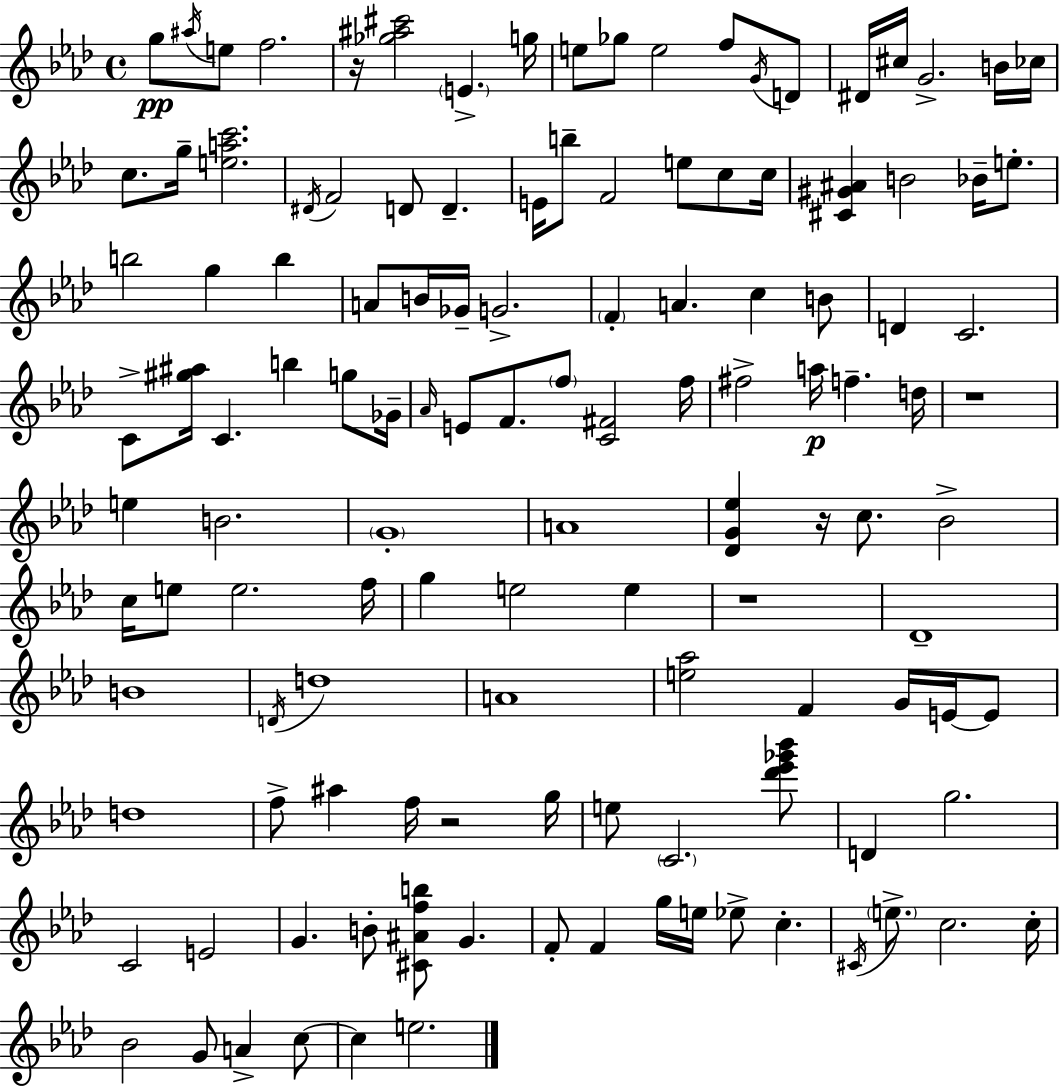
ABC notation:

X:1
T:
M:C
L:1/8
K:Ab
!pp!g {/^a/2} =e f6 | z/2 [_g^a^c']4 !accent!=E3 =g/2 | =e _g =e4 f {/=G/2} =D | ^D/2 ^c/2 !accent!G6 =B/2 _c/2 |
c3/2 !tenuto!g/2 [=e=ac']6 | {/^D/2} F4 =D !tenuto!=D3 | =E/2 !tenuto!=b F4 =e c c/2 | [^C^G^A]2 =B4 !tenuto!_B/2 .=e3/2 |
=b4 g2 =b2 | =A =B/2 !tenuto!_G/2 !accent!=G6 | .F2 =A3 c2 =B | =D2 C6 |
!accent!C [^g^a]/2 C3 =b2 =g !tenuto!_G/2 | {A/2} =E F3/2 f [C^F]4 =f/2 | !accent!^f4 !p!=a/2 !tenuto!=f3 =d/2 | z8 |
=e2 =B6 | .G8 | =A8 | [DGe]2 z/2 c3/2 !accent!B4 |
c/2 =e =e6 f/2 | g2 =e4 =e2 | z8 | !tenuto!D8 |
=B8 | {/=D/2} =d8 | =A8 | [=ea]4 F2 G/2 =E/2- =E |
=d8 | !accent!f ^a2 f/2 z4 g/2 | =e C6 [d'_e'_g'b'] | =D2 g6 |
C4 =E4 | G3 .=B [^C^Af=b] G3 | .F F2 g/2 =e/2 !accent!_e .c3 | {/^C/2} !accent!=e3/2 =c6 .=c/2 |
B4 G !accent!=A2 c- | c2 =e6 |]